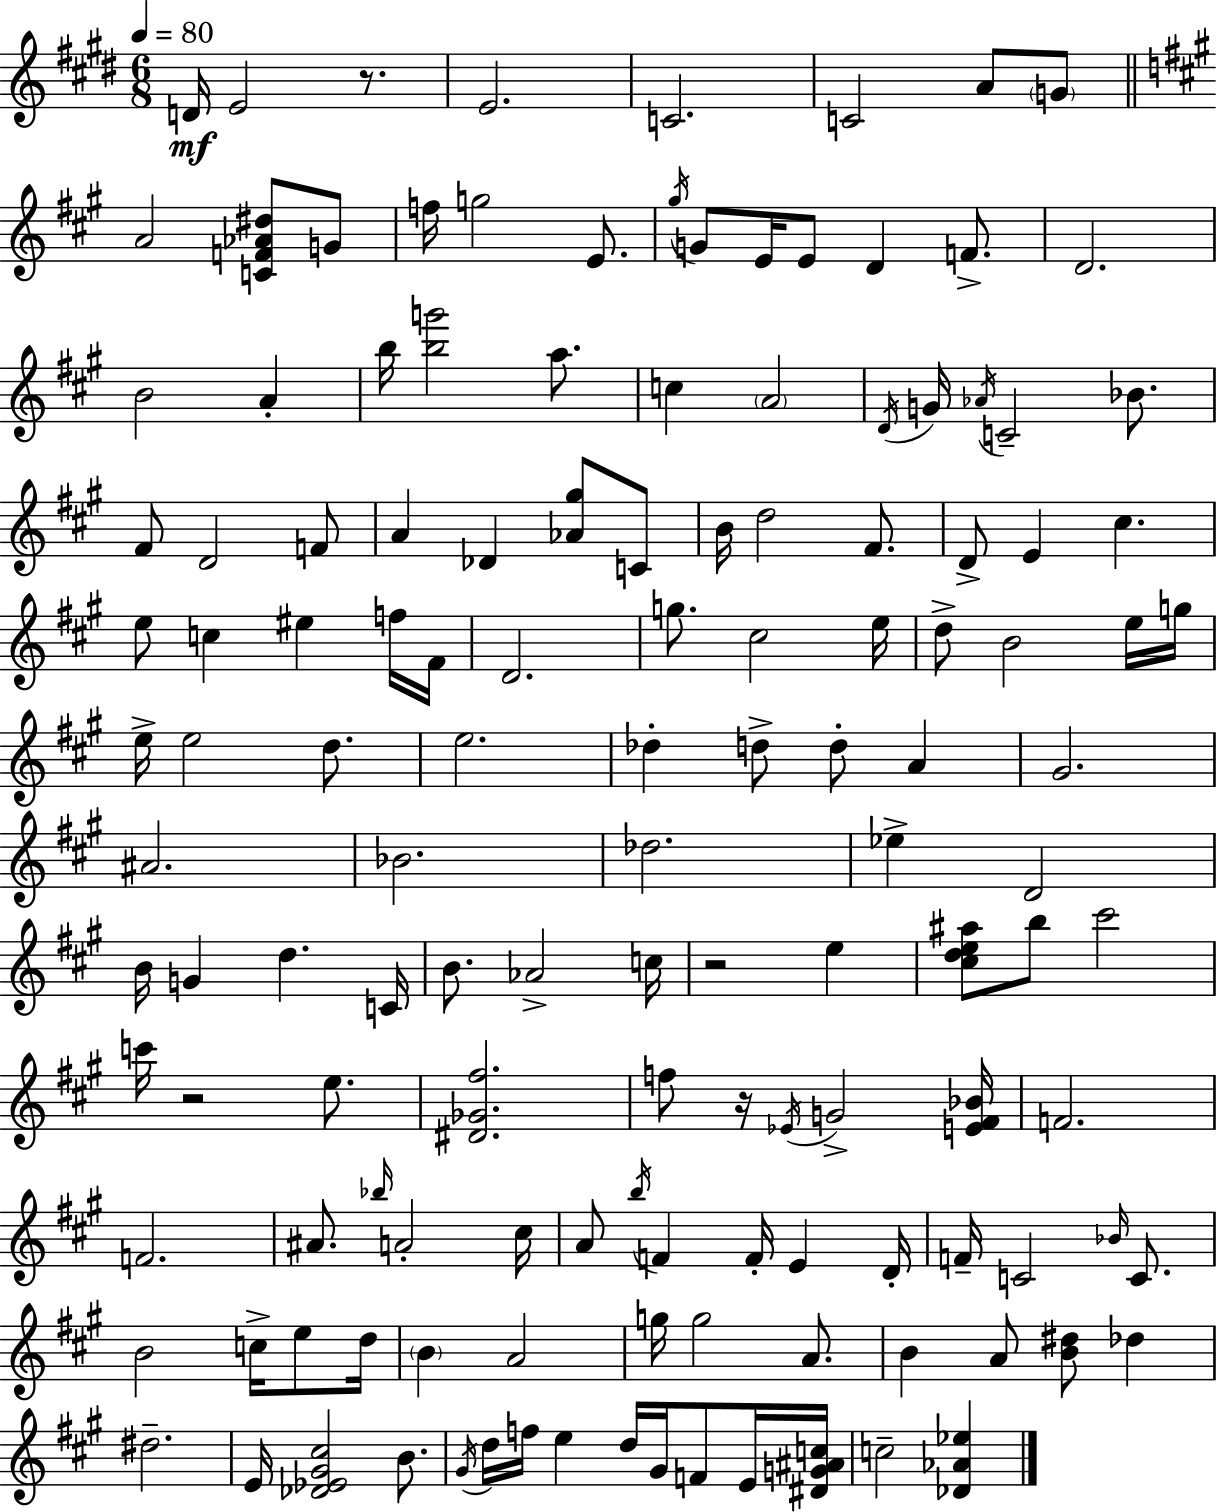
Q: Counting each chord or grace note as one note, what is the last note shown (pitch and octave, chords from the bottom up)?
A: [Db4,Ab4,Eb5]